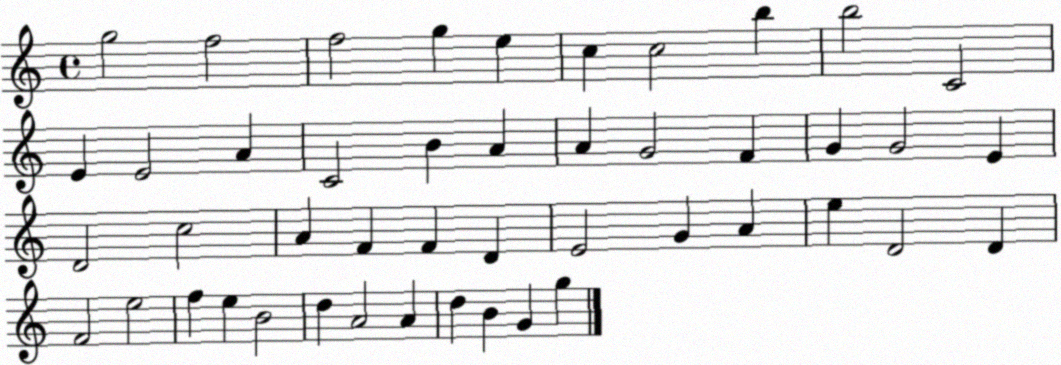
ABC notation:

X:1
T:
M:C
L:1/8
K:C
g4 f4 | f4 g2 e2 | c2 c4 b2 | b4 C4 |
E2 E4 A2 | C4 B2 A2 | A2 G4 F2 | G2 G4 E2 |
D4 c4 | A2 F2 F2 D2 | E4 G2 A2 | e2 D4 D2 |
F4 e4 | f2 e2 B4 | d2 A4 A2 | d2 B2 G2 g2 |]